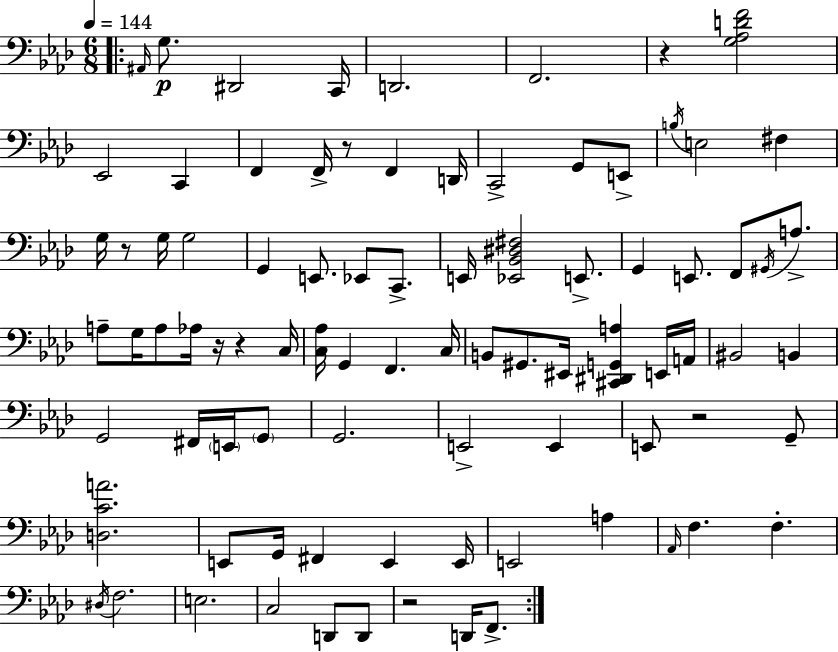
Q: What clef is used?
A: bass